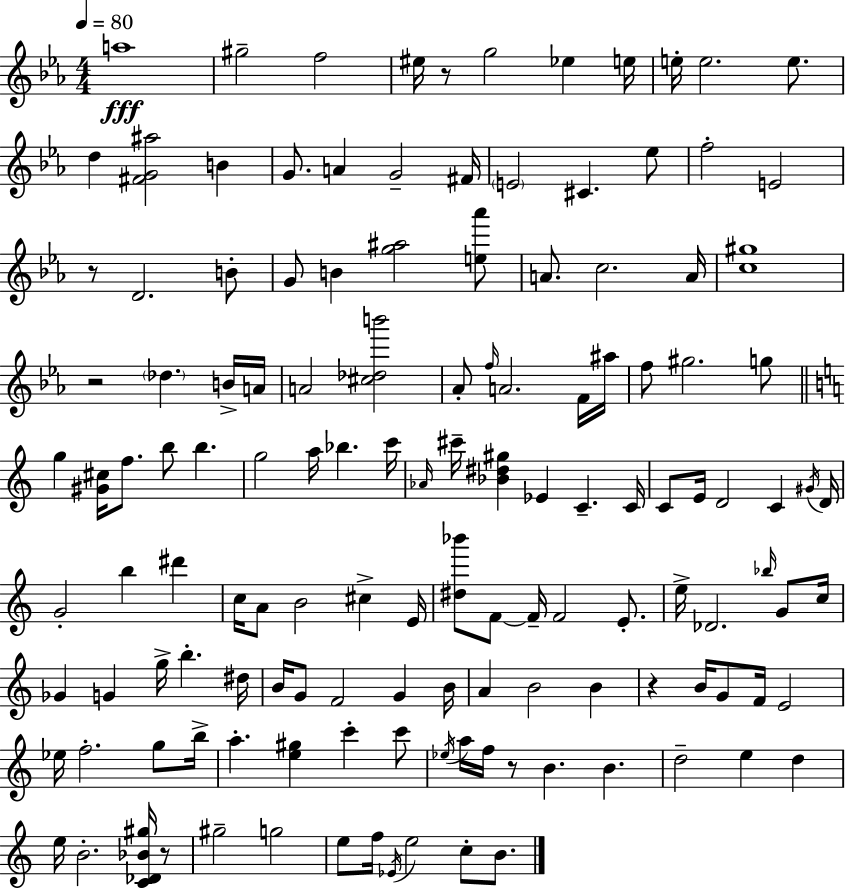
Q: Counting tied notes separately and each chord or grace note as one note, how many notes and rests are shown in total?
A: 134